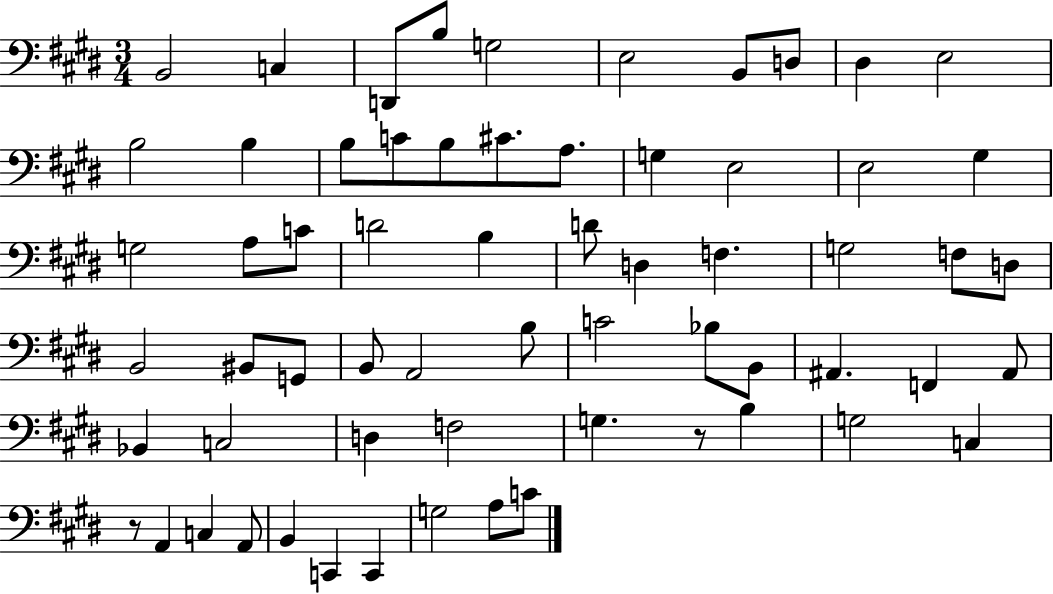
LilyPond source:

{
  \clef bass
  \numericTimeSignature
  \time 3/4
  \key e \major
  b,2 c4 | d,8 b8 g2 | e2 b,8 d8 | dis4 e2 | \break b2 b4 | b8 c'8 b8 cis'8. a8. | g4 e2 | e2 gis4 | \break g2 a8 c'8 | d'2 b4 | d'8 d4 f4. | g2 f8 d8 | \break b,2 bis,8 g,8 | b,8 a,2 b8 | c'2 bes8 b,8 | ais,4. f,4 ais,8 | \break bes,4 c2 | d4 f2 | g4. r8 b4 | g2 c4 | \break r8 a,4 c4 a,8 | b,4 c,4 c,4 | g2 a8 c'8 | \bar "|."
}